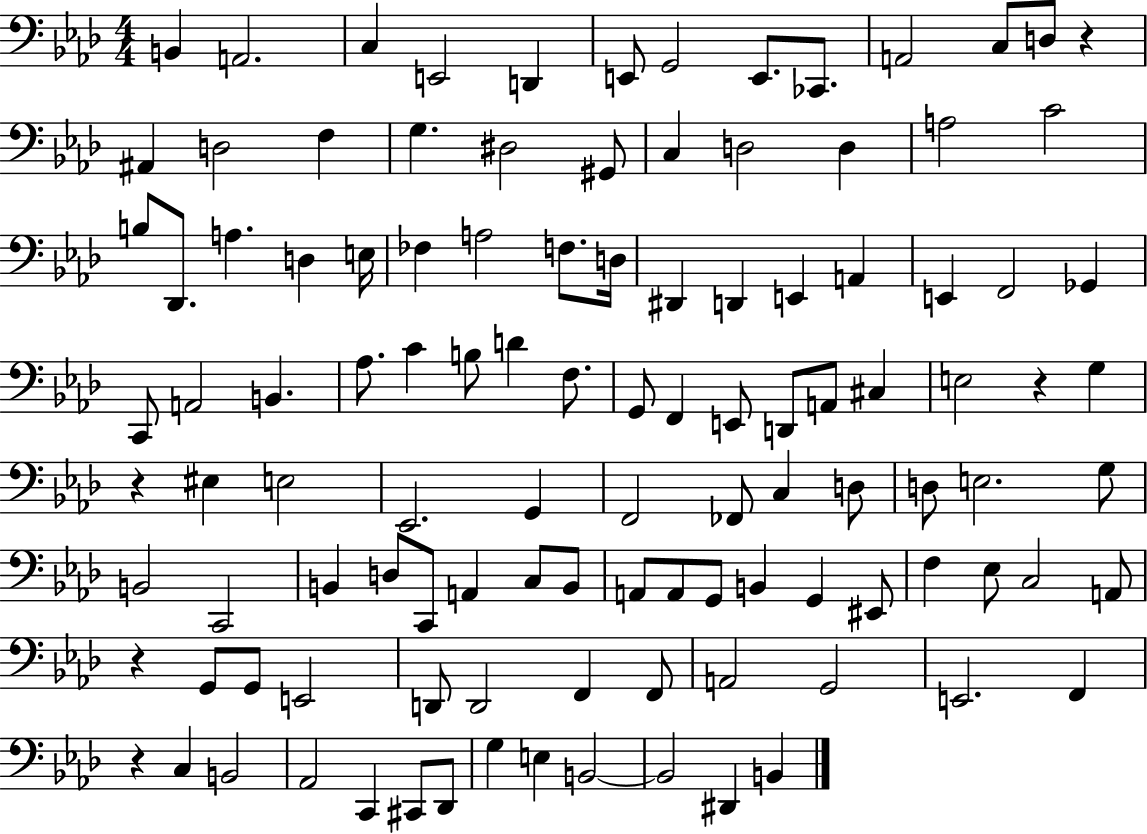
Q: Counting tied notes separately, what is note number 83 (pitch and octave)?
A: C3